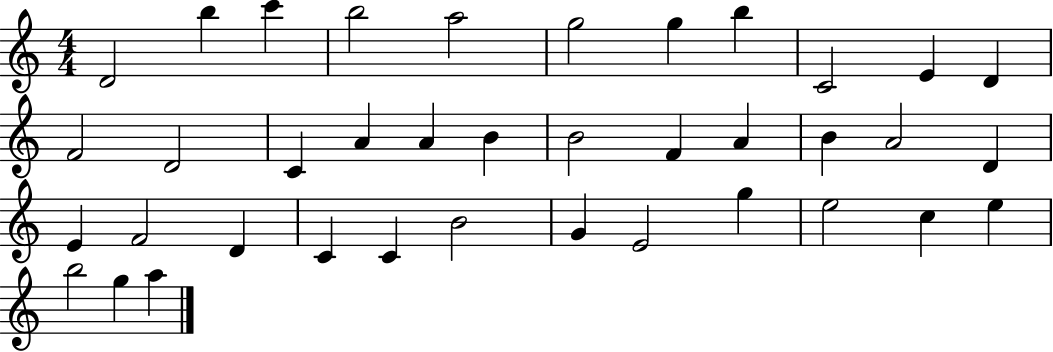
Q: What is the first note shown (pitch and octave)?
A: D4